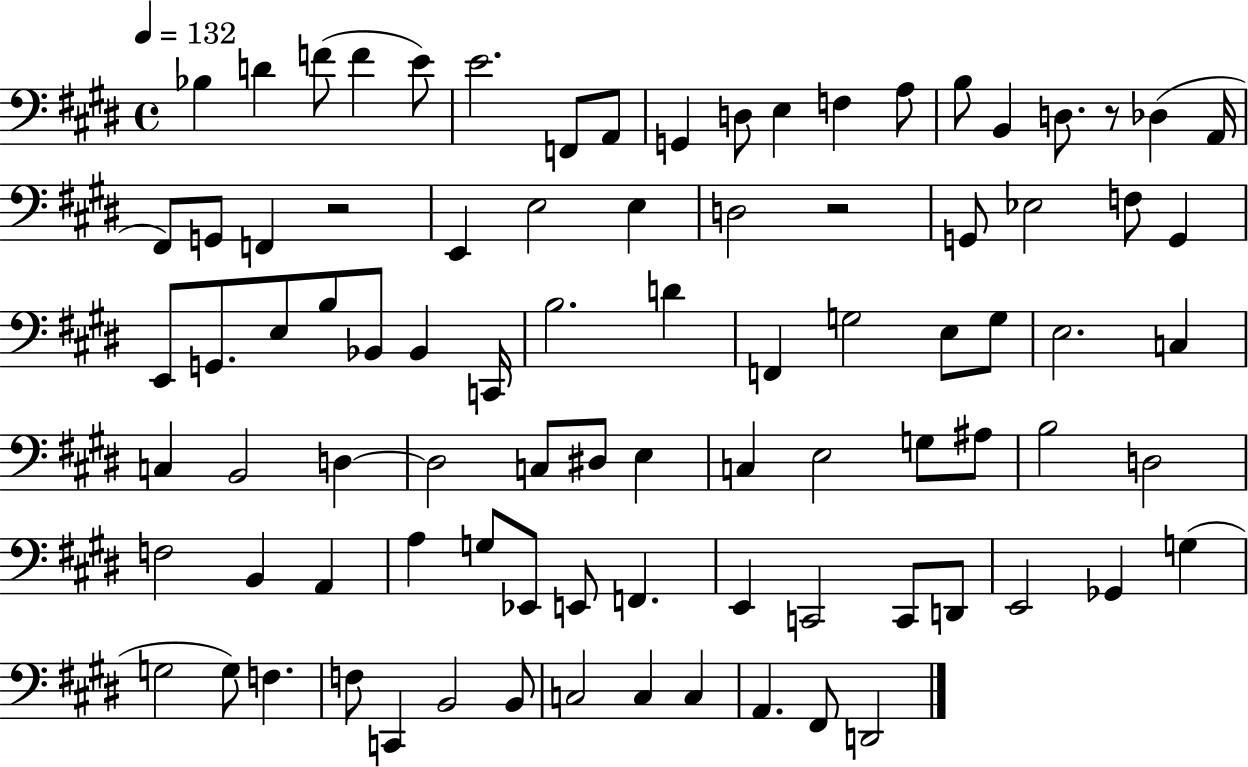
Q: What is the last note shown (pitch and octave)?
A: D2